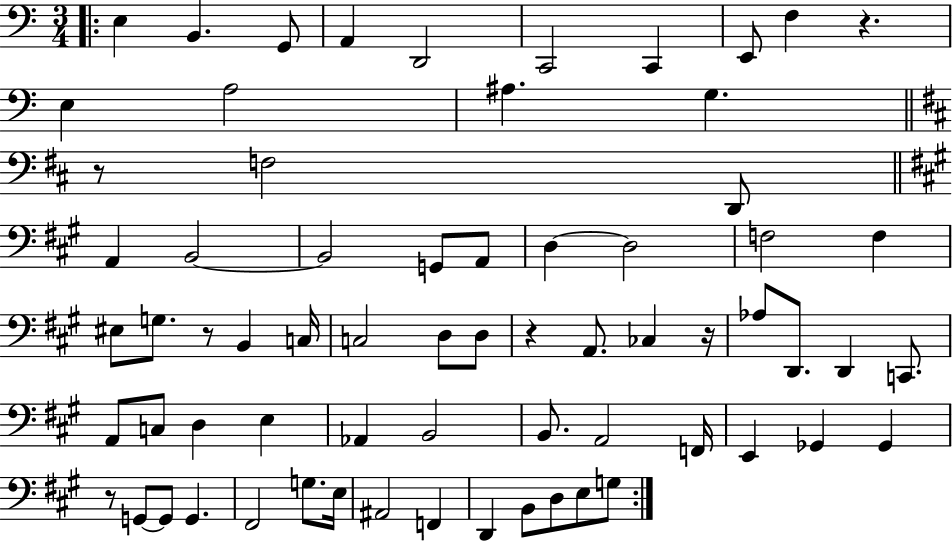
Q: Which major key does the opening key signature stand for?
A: C major